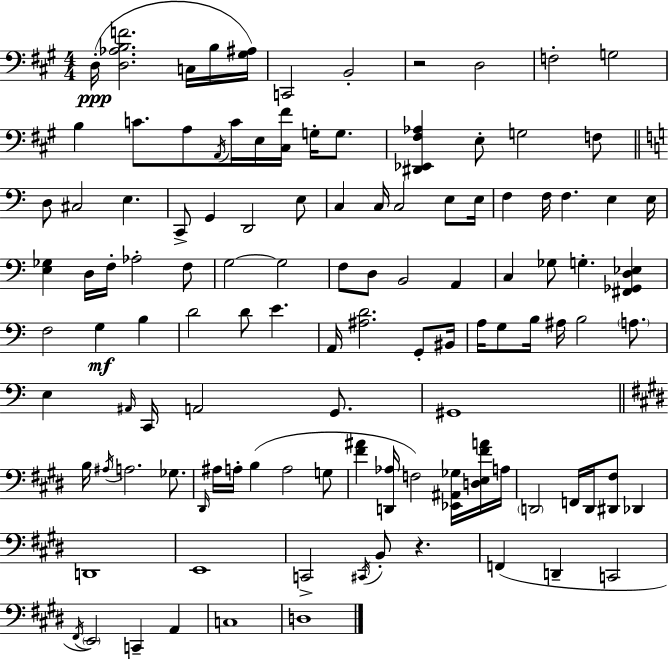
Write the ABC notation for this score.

X:1
T:
M:4/4
L:1/8
K:A clef=bass
(!ppp!.D,/2 [D,_A,B,=F]6 =C,/2 B,/2 [G,^A,]/2) | =C,,4 .B,,4 | z4 D,4 | .=F,4 =G,4 |
B,2 =C3/2 A, {/A,,/2} =C/2 E,/2 [^C,F]/2 .=G,/2 =G,3/2 | [^D,,_E,,F,_A,]2 .=E, =G,4 =F, ||
K:C clef=bass
D, ^C,4 E,3 | !accent!C,, G,,2 D,,4 E, | C,2 C,/2 C,4 E, E,/2 | F,2 F,/2 F,3 E,2 E,/2 |
[E,_G,]2 D,/2 .F,/2 ._A,4 F, | G,4- G,4 | F, D, B,,4 A,,2 | C,2 _G, .=G,3 [^F,,_G,,D,_E,]2 |
F,4 !mf!G,2 B,2 | D4 D E3 | A,,/2 [^A,D]6 .G,, ^B,,/2 | A,/2 G, B,/2 ^A,/2 B,4 =A,3/2 |
E,2 {^A,,/2} C,,/2 =A,,4 G,,3/2 | ^G,,8 ||
K:E clef=bass
B,/2 {/^A,/2} =A,6 _G,3/2 | {D,,/2} ^A,/2 .=A,/2 (B,2 =A,4 =G, | [F^A]2 [=D,,_A,]/2 =F,4) [_E,,^A,,_G,]/2 [=D,=E,^F=A]/2 =A,/2 | =D,,4 =F,,/2 =D,,/2 [^D,,^F,] _D,,2 |
=D,,8 | E,,8 | !accent!=C,,4 {/^C,,/2} .B,, z3 | (=F,,2 !tenuto!=D,,2 =C,,4 |
{/F,,/2} E,,4) !tenuto!=C,,2 A,,2 | =C,8 | =D,8 |]